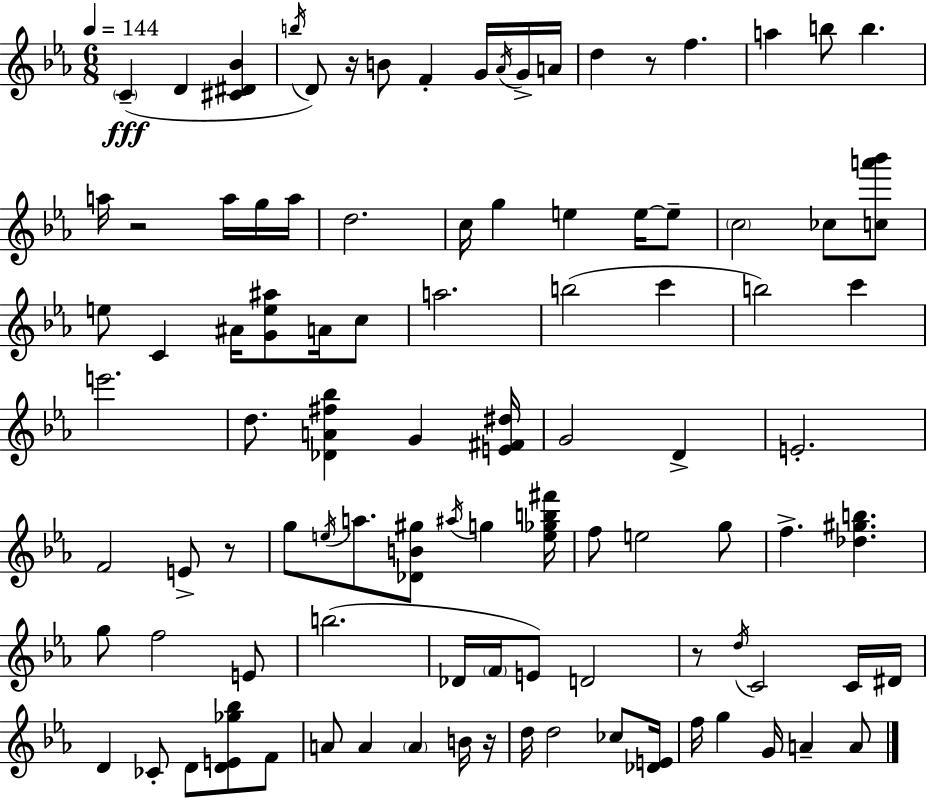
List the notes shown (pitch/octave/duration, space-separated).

C4/q D4/q [C#4,D#4,Bb4]/q {B5/s} D4/e R/s B4/e F4/q G4/s {Ab4/s} G4/s A4/s D5/q R/e F5/q. A5/q B5/e B5/q. A5/s R/h A5/s G5/s A5/s D5/h. C5/s G5/q E5/q E5/s E5/e C5/h Cb5/e [C5,A6,Bb6]/e E5/e C4/q A#4/s [G4,E5,A#5]/e A4/s C5/e A5/h. B5/h C6/q B5/h C6/q E6/h. D5/e. [Db4,A4,F#5,Bb5]/q G4/q [E4,F#4,D#5]/s G4/h D4/q E4/h. F4/h E4/e R/e G5/e {E5/s} A5/e. [Db4,B4,G#5]/e {A#5/s} G5/q [E5,Gb5,B5,F#6]/s F5/e E5/h G5/e F5/q. [Db5,G#5,B5]/q. G5/e F5/h E4/e B5/h. Db4/s F4/s E4/e D4/h R/e {D5/s} C4/h C4/s D#4/s D4/q Cb4/e D4/e [D4,E4,Gb5,Bb5]/e F4/e A4/e A4/q A4/q B4/s R/s D5/s D5/h Cb5/e [Db4,E4]/s F5/s G5/q G4/s A4/q A4/e